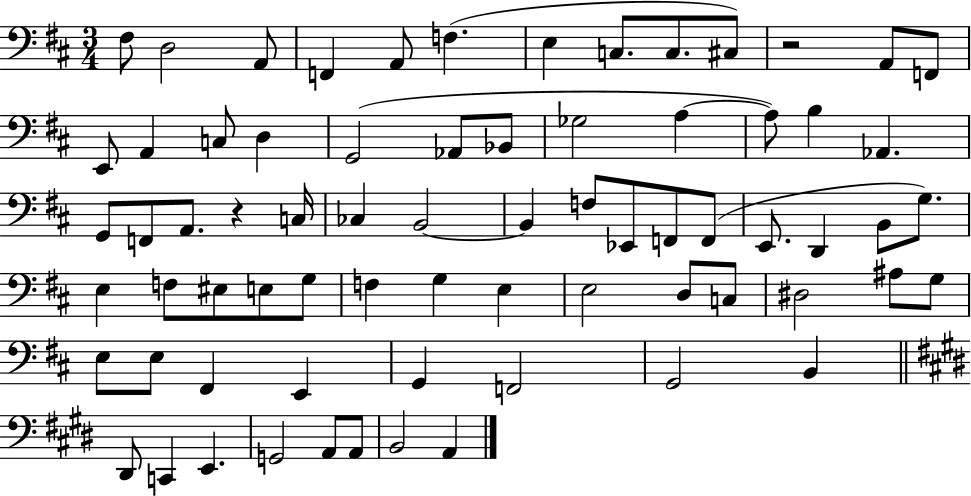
X:1
T:
M:3/4
L:1/8
K:D clef=bass
F, D,4 A,, | =F,,2 A,, (=F,3 | E,2 =C,3/2 =C,3/2 ^C,) | z4 A,, =F,, |
E,, A,,2 =C, D,2 | (G,,4 _A,, _B,, | _G,4 A,2- | A,) B,2 _A,,3 |
G,, =F,, A,,3/2 z2 =C,/2 | _C,2 B,,4- | B,,2 =F, _E,, =F,, (=F,, | E,,3/2 D,,2 B,, G,3/2) |
E,2 =F, ^E, =E, G, | =F,2 G,2 E,2 | E,4 D, =C, | ^D,4 ^A, G, |
E, E, F,,2 E,,2 | G,,2 =F,,4 | G,,4 B,,2 ||
K:E clef=bass
D,, =C,,2 E,,3 | =G,,4 A,, A,, | B,,4 A,,2 |]